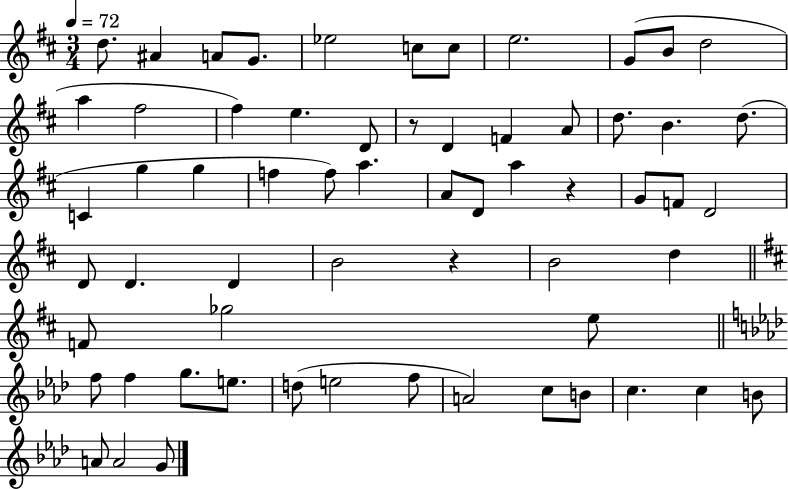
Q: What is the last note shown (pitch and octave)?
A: G4